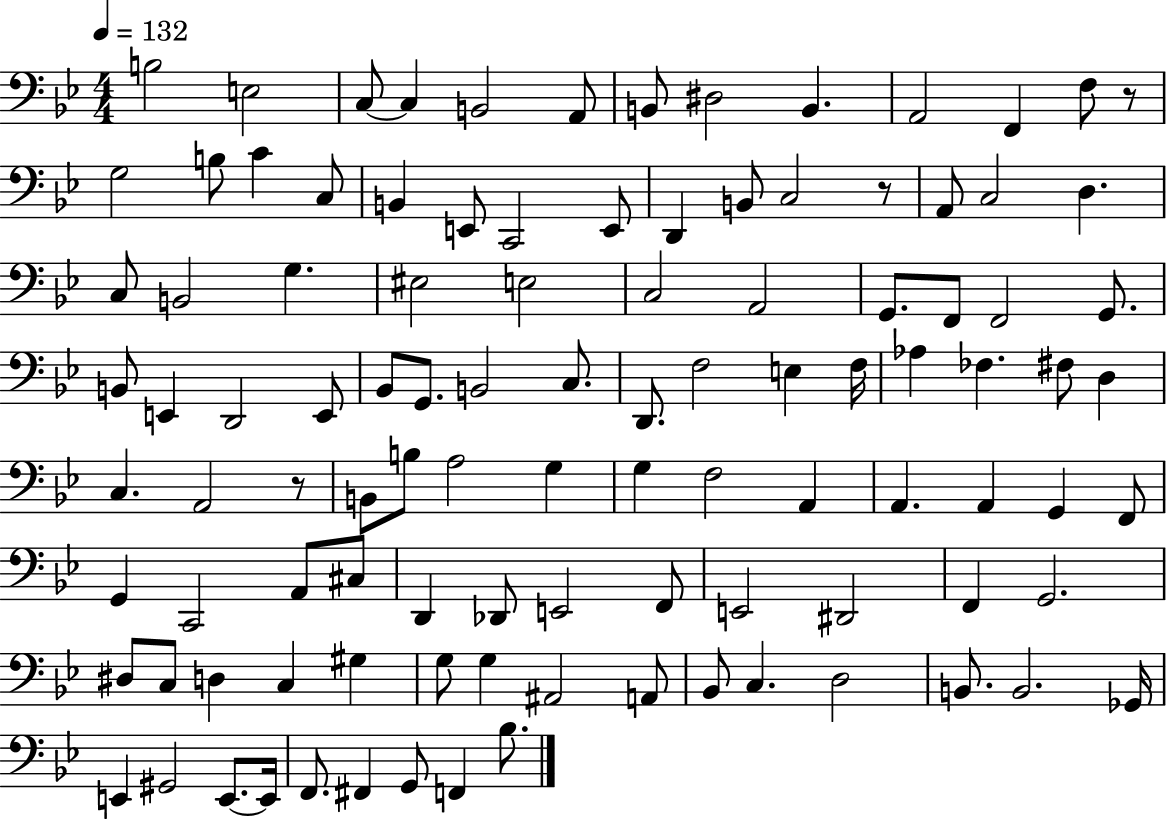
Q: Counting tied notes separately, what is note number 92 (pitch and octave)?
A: B2